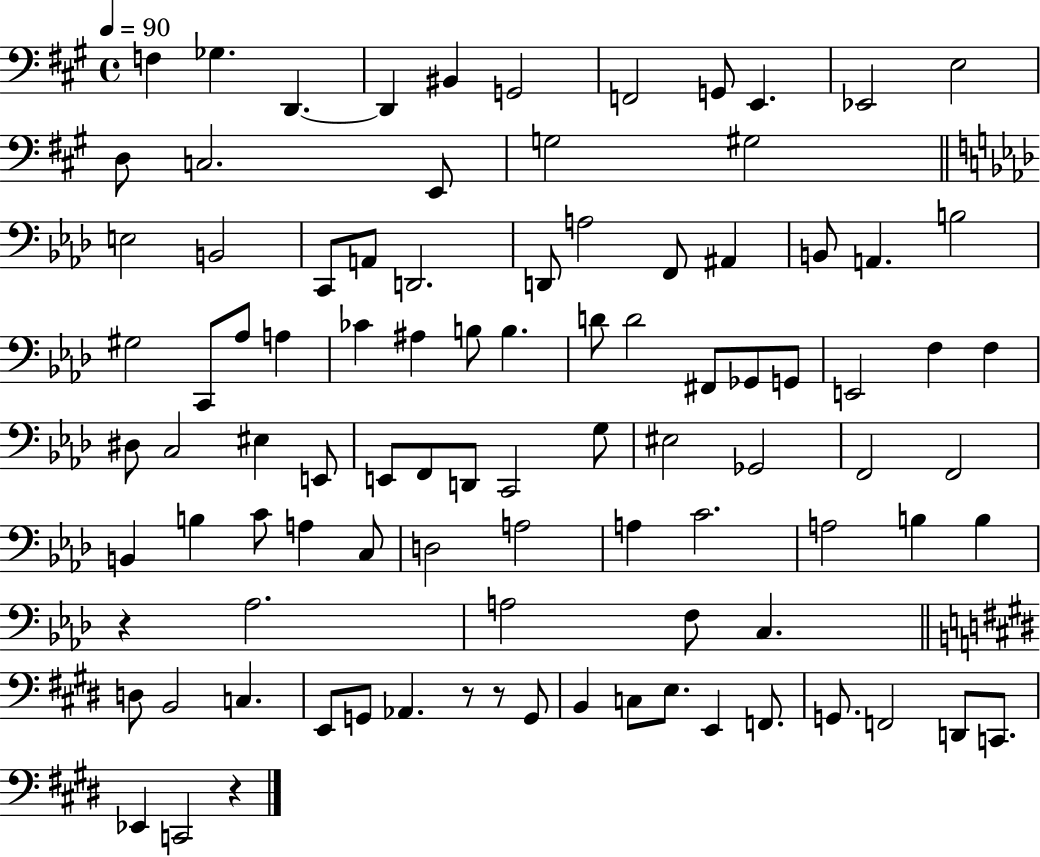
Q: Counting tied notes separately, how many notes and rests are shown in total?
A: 95